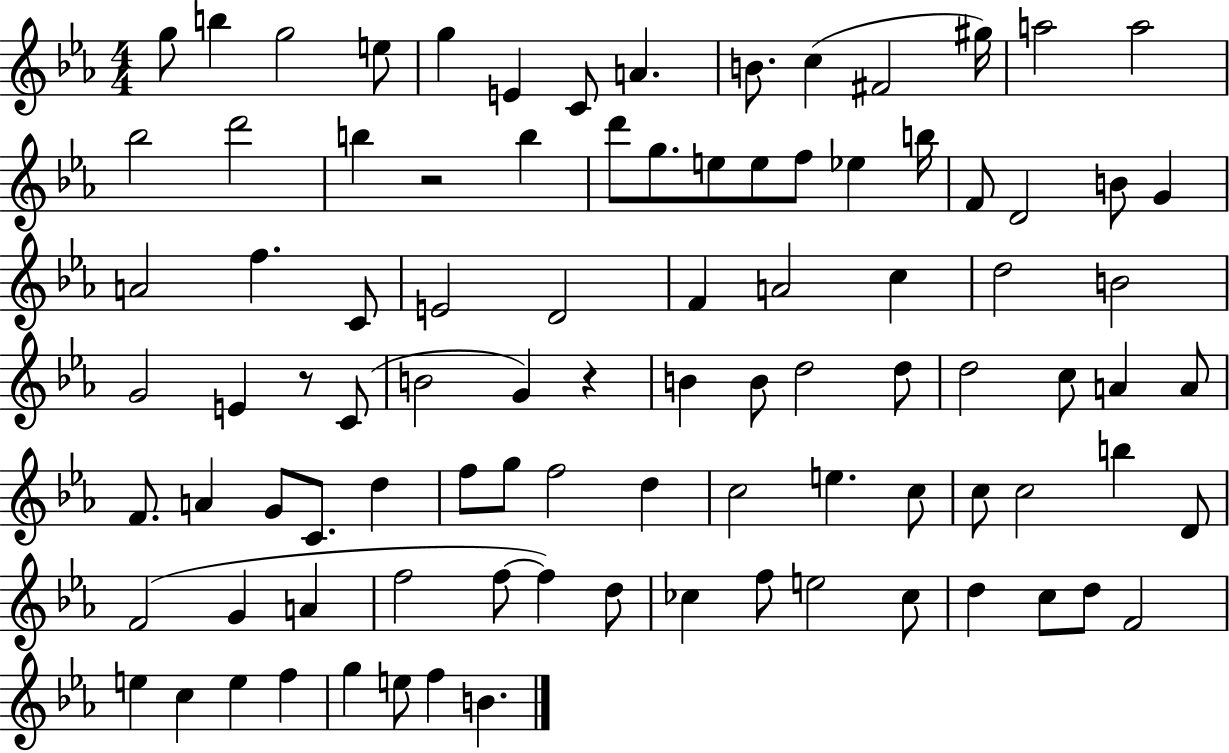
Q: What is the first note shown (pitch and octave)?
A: G5